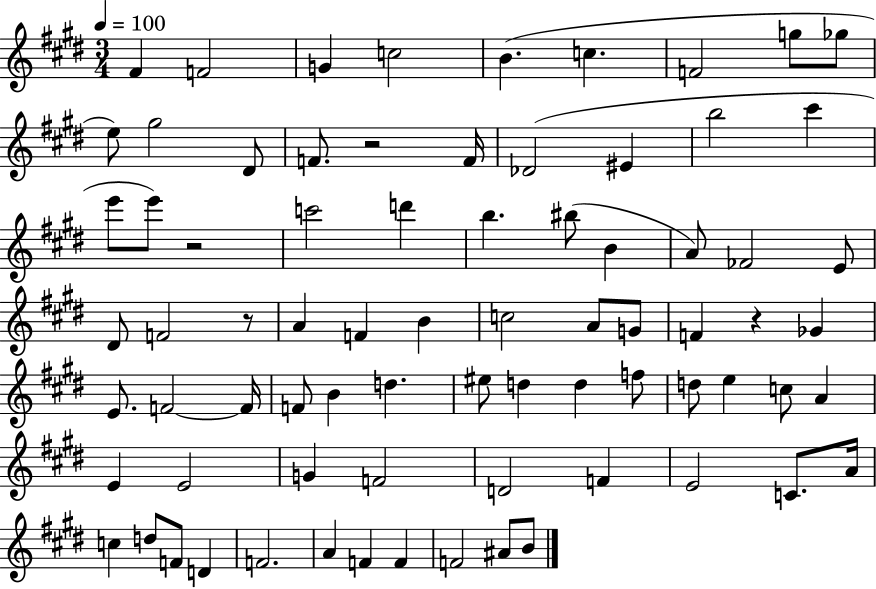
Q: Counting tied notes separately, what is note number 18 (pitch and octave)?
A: C#6